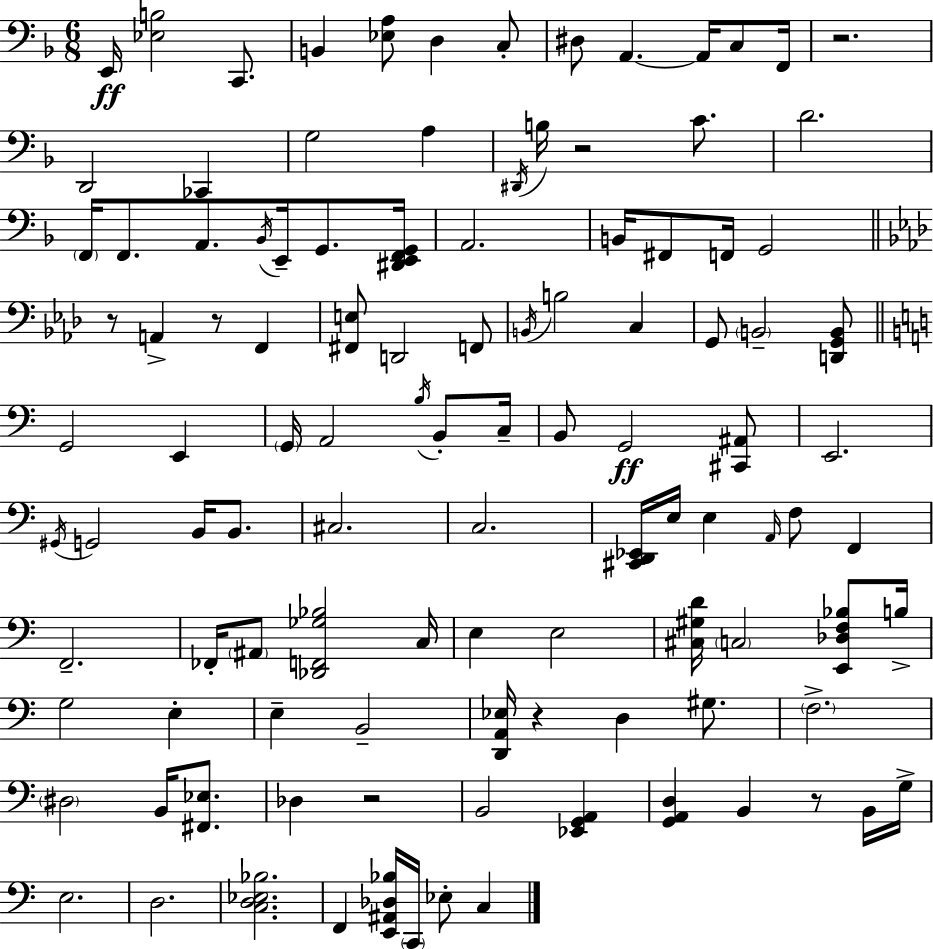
X:1
T:
M:6/8
L:1/8
K:F clef=bass
!ff!E,,/2 [_E,=B,]4 C,,3/2 | =B,,2 [_E,A,] D,2 .C, | ^D, A,,3- A,,/2 C, F,,/2 | z6 |
D,,4 _C,,2 | G,4 A,2 | {/^D,,/2} =B,/2 z4 C3/2 | D6 |
F,,/2 F,,3/2 A,,3/2 {/B,,/2} !tenuto!E,,/2 G,,3/2 [^D,,E,,F,,G,,]/2 | A,,6 | =B,,/2 ^F,, =F,,/2 G,,4 ||
K:Ab clef=bass
z !accent!=A,,2 z F,,2 | [^F,,=E,] =D,,4 =F,, | {/=B,,/2} =B,4 C,2 | G,, !tenuto!=B,,4 [=D,,G,,=B,,] ||
K:C clef=bass
G,,4 E,,2 | G,,/2 A,,4 {/B,/2} .B,, !tenuto!C,/2 | B,, !ff!G,,4 [^C,,^A,,] | E,,6 |
{/^G,,/2} =G,,4 B,,/2 B,,3/2 | ^C,6 | C,6 | [^C,,D,,_E,,]/2 =E,/2 =E,2 {A,,/2} F, F,,2 |
!tenuto!F,,6 | ._F,,/2 ^A,, [_D,,=F,,_G,_B,]4 C,/2 | E,2 E,4 | [^C,^G,D]/2 =C,4 [E,,_D,F,_B,] !accent!=B,/2 |
G,4 .E,2 | !tenuto!E,2 !tenuto!B,,4 | [D,,A,,_E,]/2 z2 D,2 ^G,3/2 | !accent!F,6 |
^D,4 B,,/2 [^F,,_E,]3/2 | _D,2 z4 | B,,4 [_E,,G,,A,,]2 | [G,,A,,D,]2 B,,2 z B,,/2 !accent!G,/2 |
E,6 | D,6 | [C,D,_E,_B,]6 | F,,2 [E,,^A,,_D,_B,]/2 C,,/2 ._E, C,2 |]